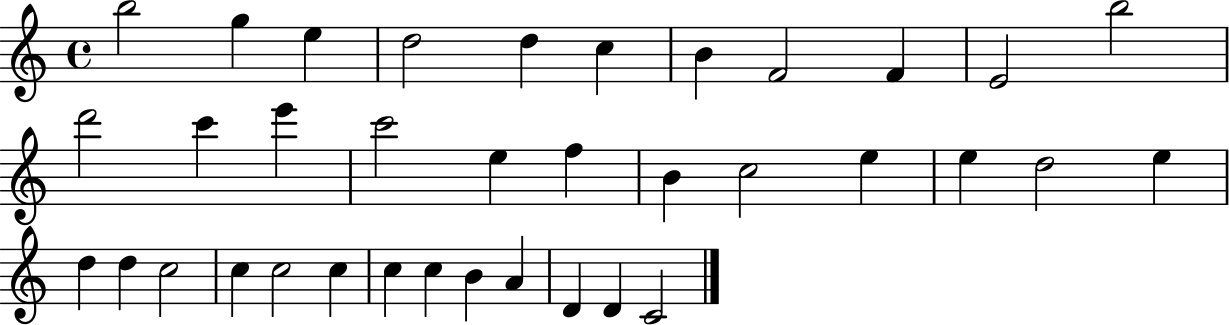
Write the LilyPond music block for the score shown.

{
  \clef treble
  \time 4/4
  \defaultTimeSignature
  \key c \major
  b''2 g''4 e''4 | d''2 d''4 c''4 | b'4 f'2 f'4 | e'2 b''2 | \break d'''2 c'''4 e'''4 | c'''2 e''4 f''4 | b'4 c''2 e''4 | e''4 d''2 e''4 | \break d''4 d''4 c''2 | c''4 c''2 c''4 | c''4 c''4 b'4 a'4 | d'4 d'4 c'2 | \break \bar "|."
}